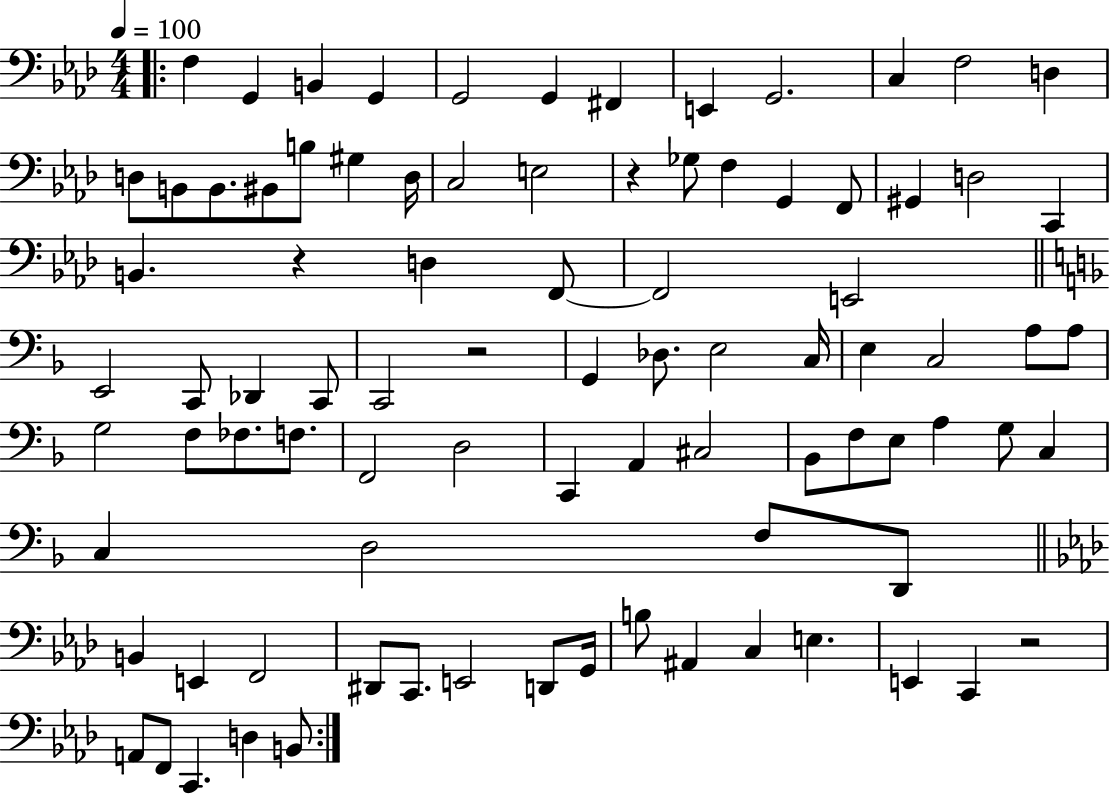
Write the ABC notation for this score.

X:1
T:
M:4/4
L:1/8
Q:1/4=100
K:Ab clef=bass
|: F,2 G,,2 =B,,2 G,,2 | G,,4 G,,2 ^F,,2 | =E,,2 G,,6 | C,2 F,4 =D,2 |
=D, =B,, =B,,3/2 ^B,, =B, ^G,2 =D,/2 | C,4 =E,4 | z2 _G, F,2 =G,,2 F,, | ^G,,2 =D,4 C,,2 |
=B,,3 z2 =D,2 F,,- | F,,4 =E,,4 ||
K:Dm clef=bass
E,,4 C,, _D,,2 C,, | C,,4 z4 | G,,2 _D,3/2 E,4 C,/2 | E,2 C,4 A, A, |
G,4 F, _F,3/2 =F,3/2 | F,,4 D,4 | C,,2 A,,2 ^C,4 | B,, F, E, A,2 G, C,2 |
C,2 D,4 F, D,, ||
K:Ab clef=bass
=B,,2 =E,,2 F,,4 | ^D,, C,,3/2 =E,,4 =D,, G,,/2 | =B, ^A,,2 C,2 =E,3 | =E,,2 C,,2 z4 |
=A,, F,, C,,3 =D,2 =B,, :|